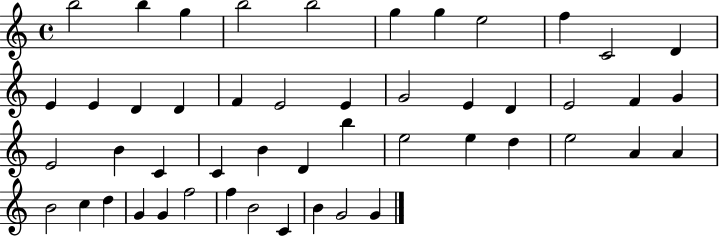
{
  \clef treble
  \time 4/4
  \defaultTimeSignature
  \key c \major
  b''2 b''4 g''4 | b''2 b''2 | g''4 g''4 e''2 | f''4 c'2 d'4 | \break e'4 e'4 d'4 d'4 | f'4 e'2 e'4 | g'2 e'4 d'4 | e'2 f'4 g'4 | \break e'2 b'4 c'4 | c'4 b'4 d'4 b''4 | e''2 e''4 d''4 | e''2 a'4 a'4 | \break b'2 c''4 d''4 | g'4 g'4 f''2 | f''4 b'2 c'4 | b'4 g'2 g'4 | \break \bar "|."
}